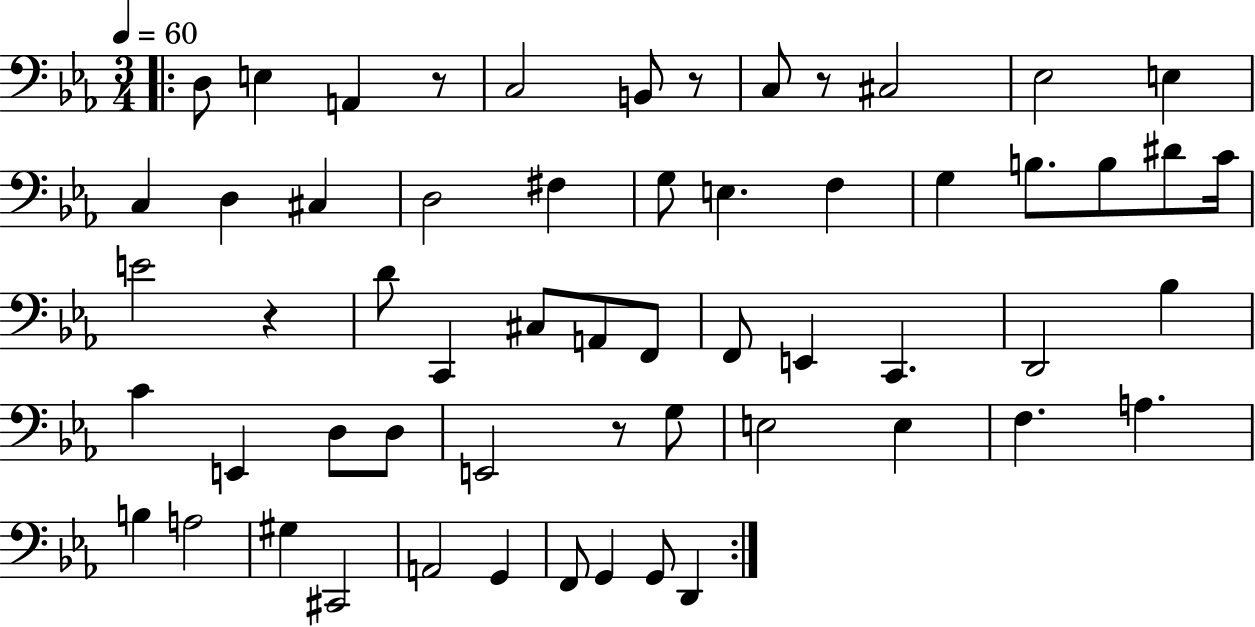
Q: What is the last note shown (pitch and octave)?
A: D2